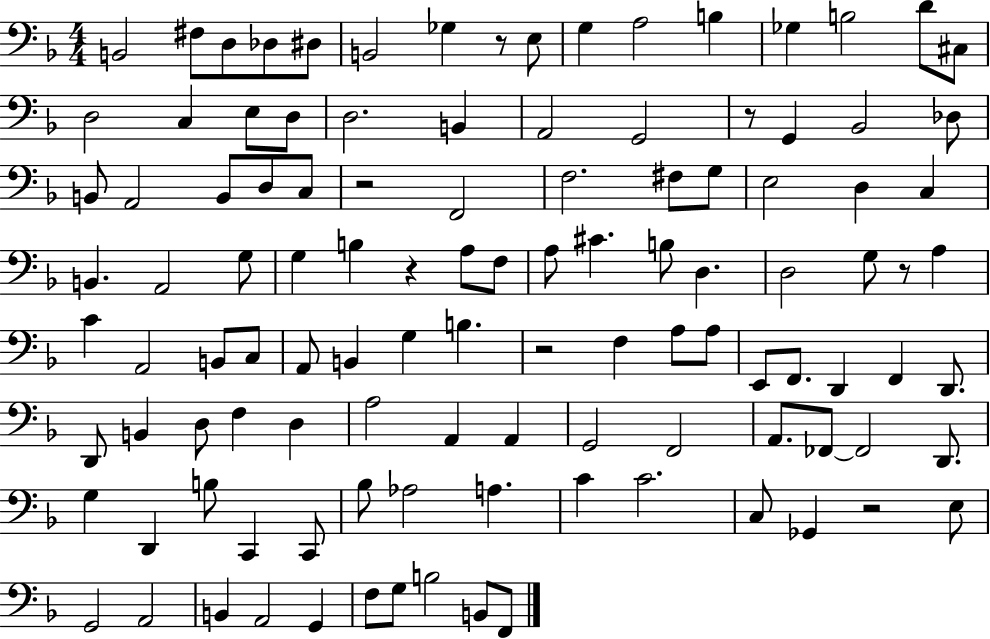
{
  \clef bass
  \numericTimeSignature
  \time 4/4
  \key f \major
  b,2 fis8 d8 des8 dis8 | b,2 ges4 r8 e8 | g4 a2 b4 | ges4 b2 d'8 cis8 | \break d2 c4 e8 d8 | d2. b,4 | a,2 g,2 | r8 g,4 bes,2 des8 | \break b,8 a,2 b,8 d8 c8 | r2 f,2 | f2. fis8 g8 | e2 d4 c4 | \break b,4. a,2 g8 | g4 b4 r4 a8 f8 | a8 cis'4. b8 d4. | d2 g8 r8 a4 | \break c'4 a,2 b,8 c8 | a,8 b,4 g4 b4. | r2 f4 a8 a8 | e,8 f,8. d,4 f,4 d,8. | \break d,8 b,4 d8 f4 d4 | a2 a,4 a,4 | g,2 f,2 | a,8. fes,8~ fes,2 d,8. | \break g4 d,4 b8 c,4 c,8 | bes8 aes2 a4. | c'4 c'2. | c8 ges,4 r2 e8 | \break g,2 a,2 | b,4 a,2 g,4 | f8 g8 b2 b,8 f,8 | \bar "|."
}